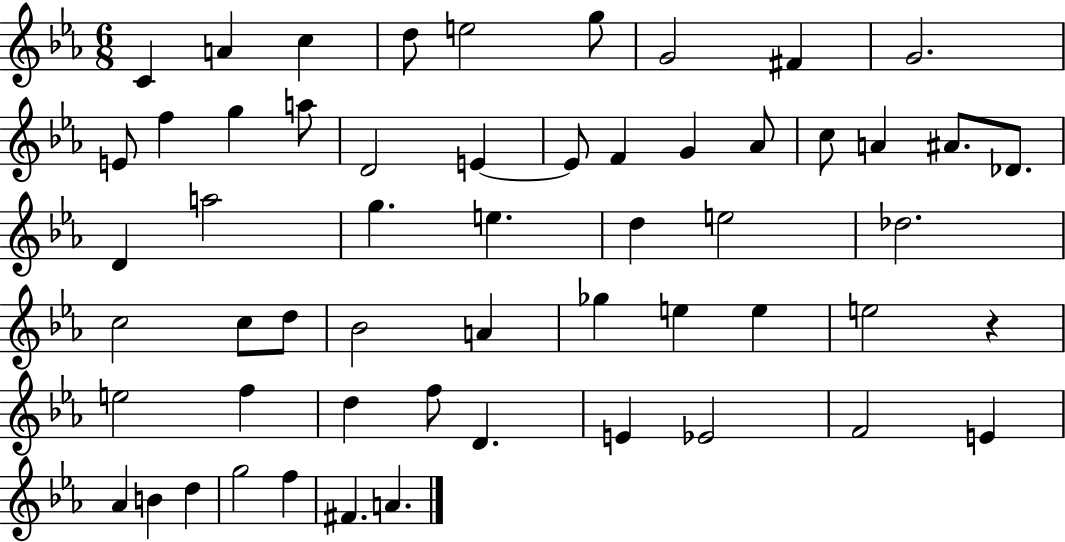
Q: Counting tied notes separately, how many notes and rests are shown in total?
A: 56